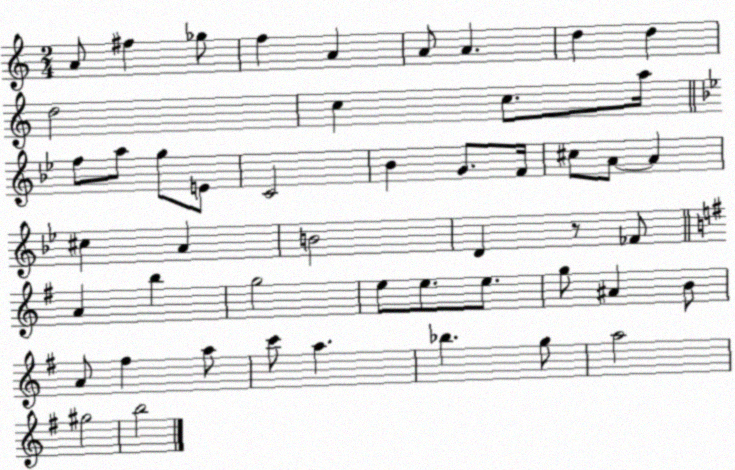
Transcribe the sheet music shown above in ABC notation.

X:1
T:
M:2/4
L:1/8
K:C
A ^f2 _g | f2 A2 | A A3 | d2 d2 |
d4 | c2 c3/2 a/2 ||
K:Bb
f a g =E | C4 | B2 G3/2 F/2 | ^c A- A2 |
^c2 A2 | =B4 | D2 z _F ||
K:G
A2 b2 | g4 | e e3/2 e3/2 | g ^A2 B |
A f2 a | c' a3 | _b3 g | a4 |
^g4 | b4 |]